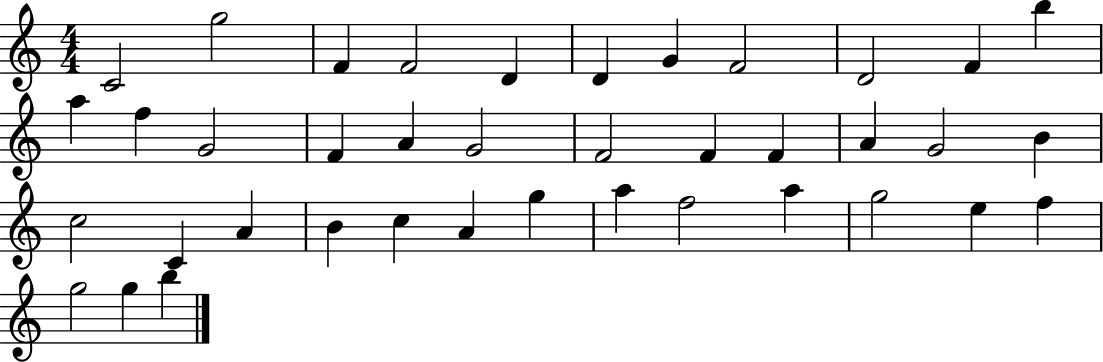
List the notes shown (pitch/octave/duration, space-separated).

C4/h G5/h F4/q F4/h D4/q D4/q G4/q F4/h D4/h F4/q B5/q A5/q F5/q G4/h F4/q A4/q G4/h F4/h F4/q F4/q A4/q G4/h B4/q C5/h C4/q A4/q B4/q C5/q A4/q G5/q A5/q F5/h A5/q G5/h E5/q F5/q G5/h G5/q B5/q